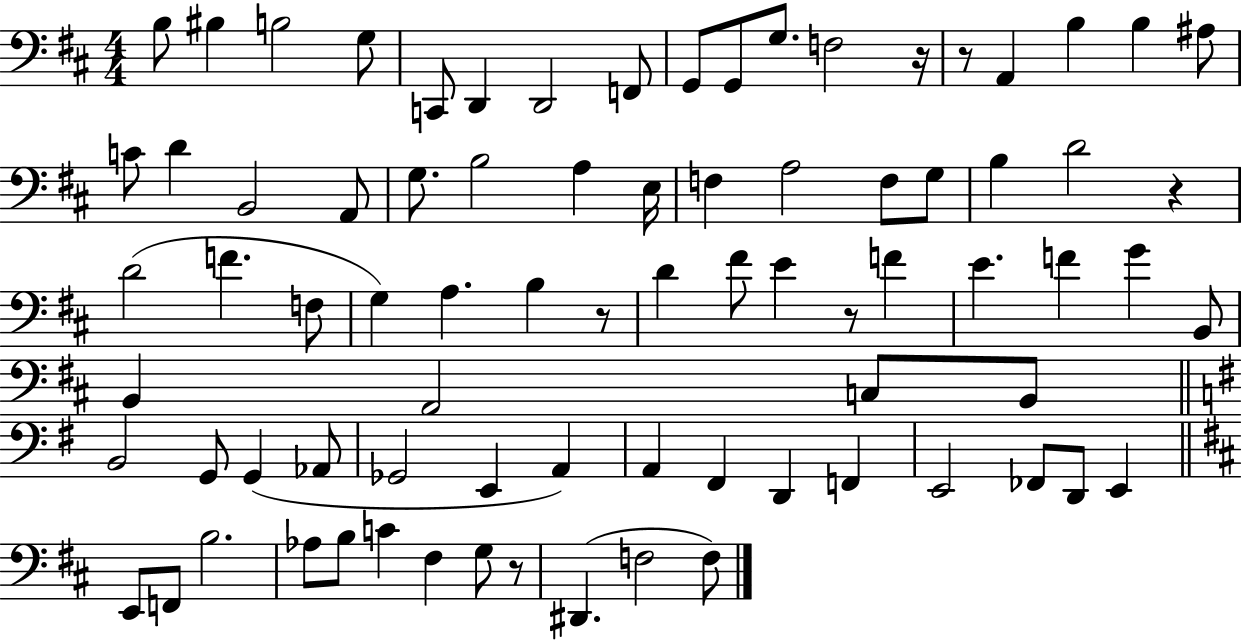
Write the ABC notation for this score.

X:1
T:
M:4/4
L:1/8
K:D clef=bass
B, ^B,2 =B,4 G, | =C,, D,,2 D,,4 =F,, | G,, G,, G,3/2 =F,4 z/2 | z A,,2 B,2 B,2 ^A, |
=C D2 B,,4 A,, | G,3/2 B,4 A,2 E,/2 | =F,2 A,4 =F, G, | B,2 D4 z2 |
(D4 =F3 =F, | G,2) A,3 B,2 z | D2 F E2 z =F2 | E3 =F2 G2 B,, |
B,,2 A,,4 =C, B,, ||
K:Em clef=bass
B,,4 G,, (G,,2 _A,, | _G,,4 E,,2 A,,2) | A,,2 F,,2 D,,2 =F,,2 | E,,4 _F,, D,, E,,2 ||
K:D clef=bass
E,, =F,, B,6 | _A, B, =C2 F,2 G, z | (^D,,3 =F,4 =F,) |]